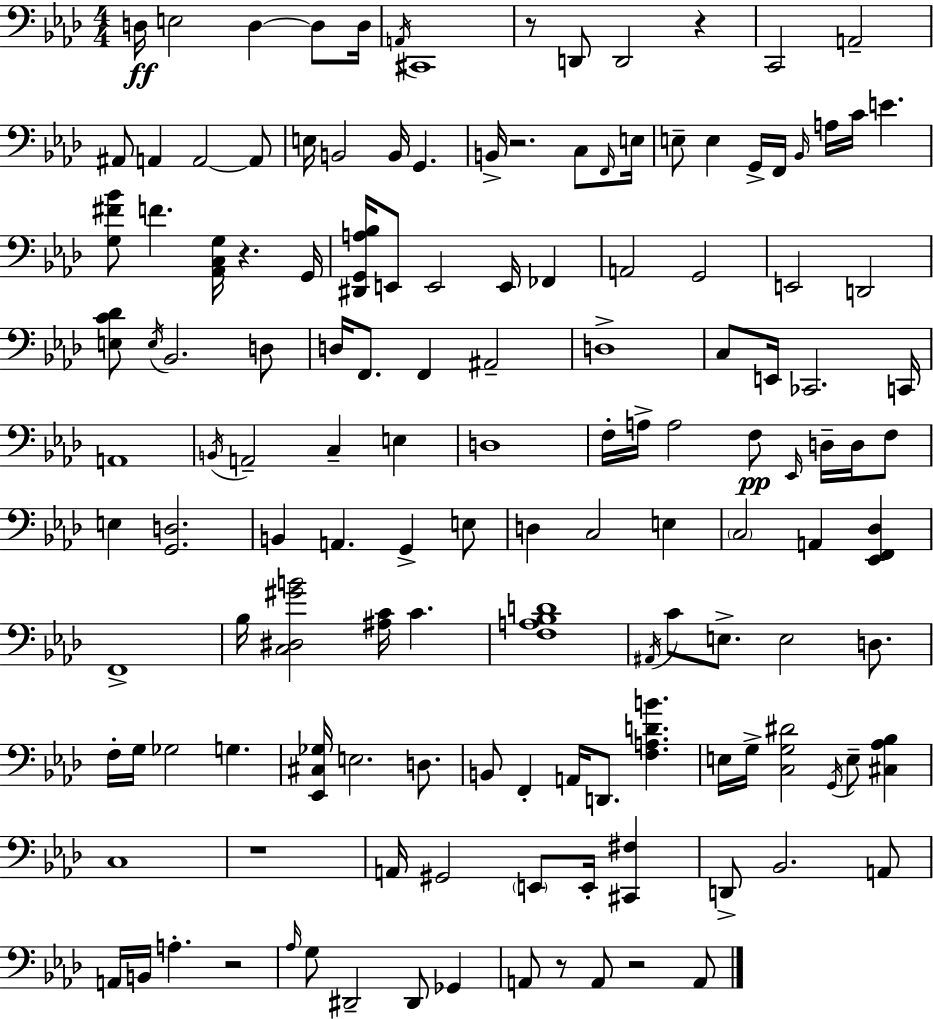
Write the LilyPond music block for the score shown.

{
  \clef bass
  \numericTimeSignature
  \time 4/4
  \key aes \major
  d16\ff e2 d4~ d8 d16 | \acciaccatura { a,16 } cis,1 | r8 d,8 d,2 r4 | c,2 a,2-- | \break ais,8 a,4 a,2~ a,8 | e16 b,2 b,16 g,4. | b,16-> r2. c8 \grace { f,16 } e16 | e8-- e4 g,16-> f,16 \grace { bes,16 } a16 c'16 e'4. | \break <g fis' bes'>8 f'4. <aes, c g>16 r4. g,16 | <dis, g, a bes>16 e,8 e,2 e,16 fes,4 | a,2 g,2 | e,2 d,2 | \break <e c' des'>8 \acciaccatura { e16 } bes,2. d8 | d16 f,8. f,4 ais,2-- | d1-> | c8 e,16 ces,2. c,16 | \break a,1 | \acciaccatura { b,16 } a,2-- c4-- e4 | d1 | f16-. a16-> a2 f8\pp \grace { ees,16 } d16-- d16 f8 | \break e4 <g, d>2. | b,4 a,4. g,4-> e8 | d4 c2 e4 | \parenthesize c2 a,4 <ees, f, des>4 | \break f,1-> | bes16 <c dis gis' b'>2 <ais c'>16 c'4. | <f a bes d'>1 | \acciaccatura { ais,16 } c'8 e8.-> e2 d8. | \break f16-. g16 ges2 g4. | <ees, cis ges>16 e2. d8. | b,8 f,4-. a,16 d,8. <f a d' b'>4. | e16 g16-> <c g dis'>2 \acciaccatura { g,16 } e8-- <cis aes bes>4 | \break c1 | r1 | a,16 gis,2 \parenthesize e,8 e,16-. <cis, fis>4 | d,8-> bes,2. a,8 | \break a,16 b,16 a4.-. r2 | \grace { aes16 } g8 dis,2-- dis,8 ges,4 | a,8 r8 a,8 r2 a,8 | \bar "|."
}